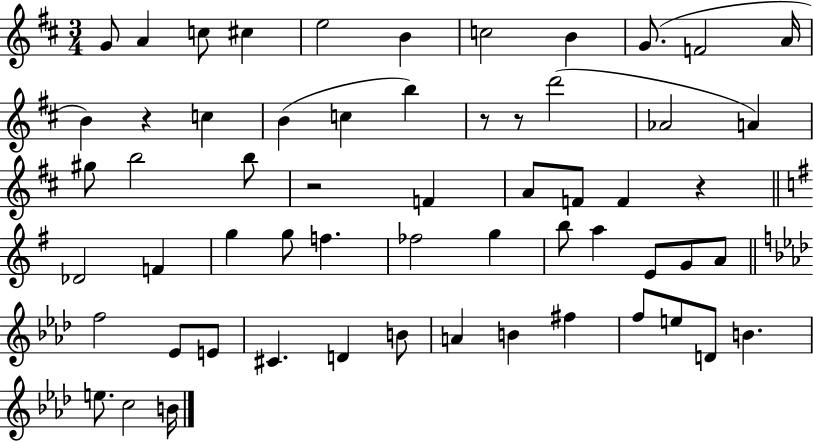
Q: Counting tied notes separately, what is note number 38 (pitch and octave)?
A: A4